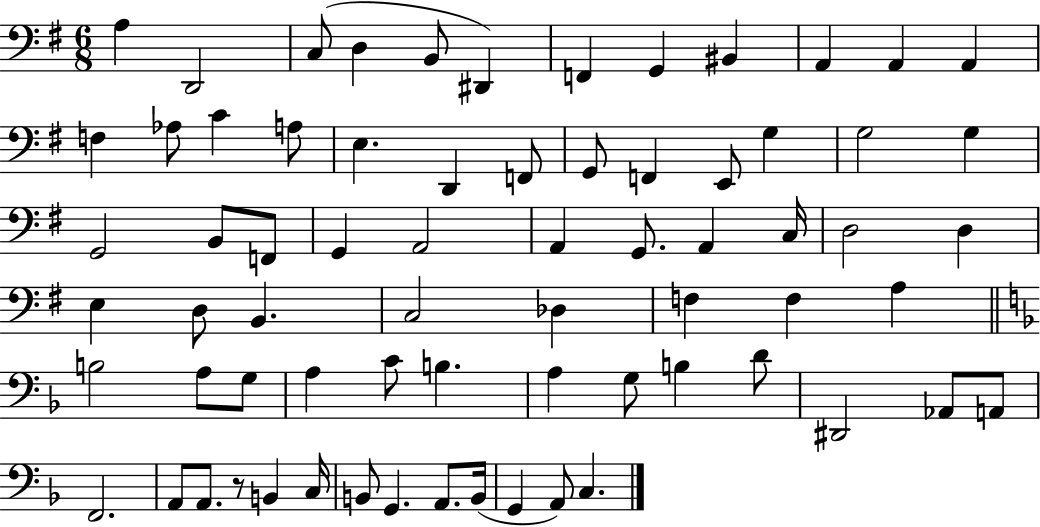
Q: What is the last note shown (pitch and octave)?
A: C3